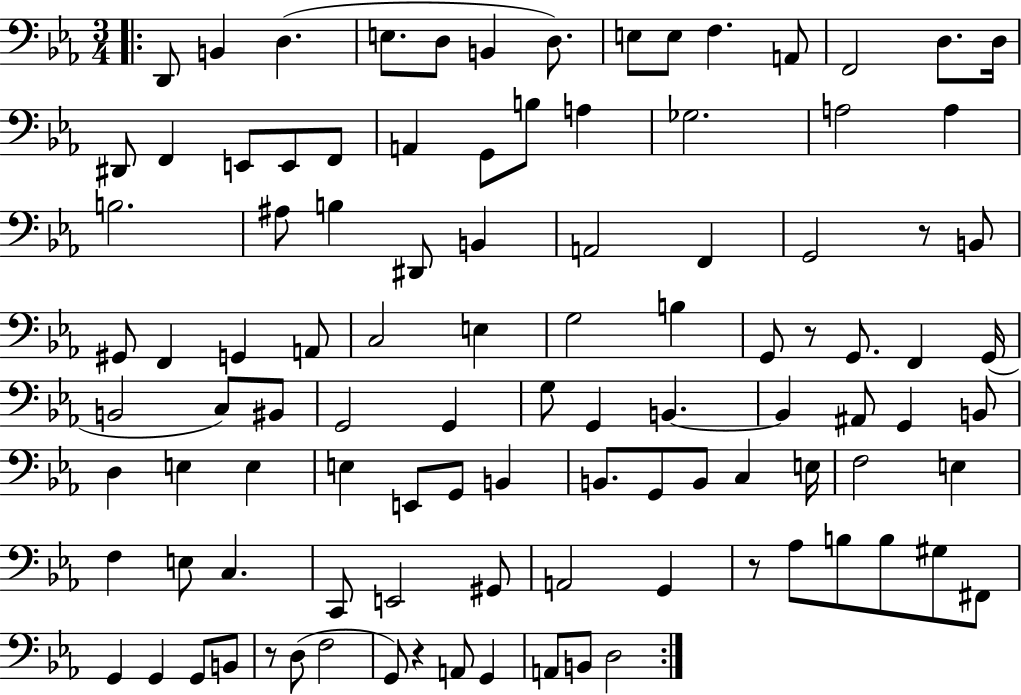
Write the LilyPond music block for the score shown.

{
  \clef bass
  \numericTimeSignature
  \time 3/4
  \key ees \major
  \repeat volta 2 { \bar ".|:" d,8 b,4 d4.( | e8. d8 b,4 d8.) | e8 e8 f4. a,8 | f,2 d8. d16 | \break dis,8 f,4 e,8 e,8 f,8 | a,4 g,8 b8 a4 | ges2. | a2 a4 | \break b2. | ais8 b4 dis,8 b,4 | a,2 f,4 | g,2 r8 b,8 | \break gis,8 f,4 g,4 a,8 | c2 e4 | g2 b4 | g,8 r8 g,8. f,4 g,16( | \break b,2 c8) bis,8 | g,2 g,4 | g8 g,4 b,4.~ | b,4 ais,8 g,4 b,8 | \break d4 e4 e4 | e4 e,8 g,8 b,4 | b,8. g,8 b,8 c4 e16 | f2 e4 | \break f4 e8 c4. | c,8 e,2 gis,8 | a,2 g,4 | r8 aes8 b8 b8 gis8 fis,8 | \break g,4 g,4 g,8 b,8 | r8 d8( f2 | g,8) r4 a,8 g,4 | a,8 b,8 d2 | \break }
}